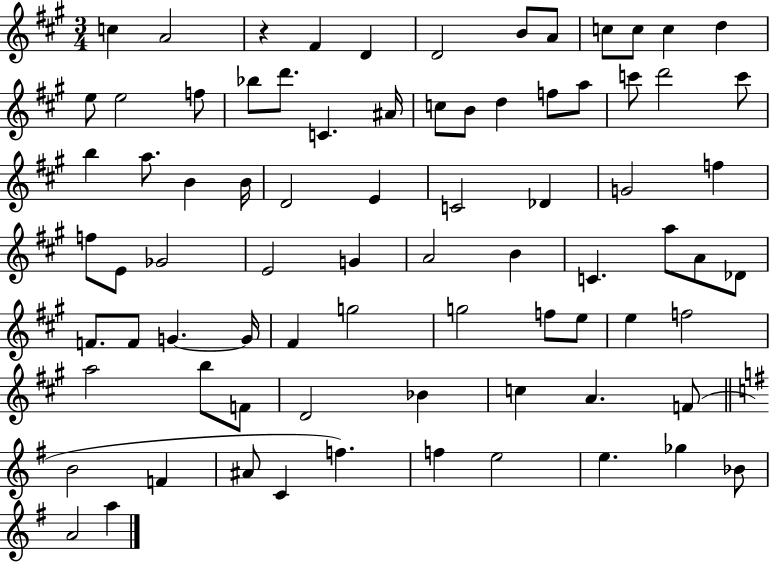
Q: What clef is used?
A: treble